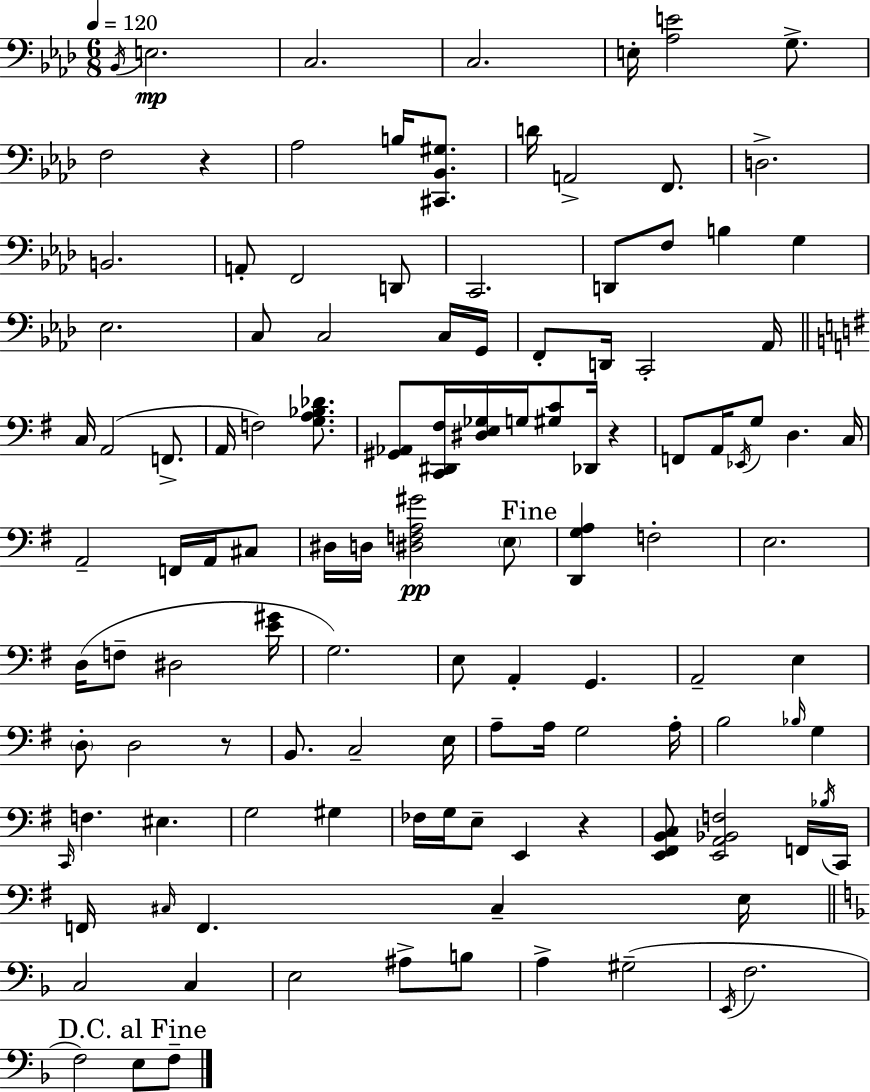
X:1
T:
M:6/8
L:1/8
Q:1/4=120
K:Fm clef=bass
{/B,,/2} !mp!=E,6 | C,6 | C,6 | .=E,/2 [A,=E]4 !accent!G,3/2 |
F,4 z2 | A,4 =B,/2 [^C,,_B,,^G,]3/2 | =D/2 !accent!=A,,4 F,,3/2 | !accent!=D,6 |
=B,,6 | .=A,, F,,4 =D,, | C,,6 | =D,, F, =B,2 G,2 |
E,6 | C, C,4 C,/2 G,,/2 | .F,, =D,,/2 .C,,4 A,,/2 ||
K:G clef=bass
C,/2 (A,,4 !accent!=F,,3/2 | A,,/2 =F,4) [G,A,_B,_D]3/2 | [^G,,_A,,] [C,,^D,,F,]/2 [^D,E,_G,]/2 =G,/2 [^G,C] _D,,/2 z2 | =F,, A,,/2 {/_E,,/2} G, D,3 C,/2 |
!tenuto!A,,4 =F,,/2 A,,/2 ^C, | ^D,/2 =D,/2 !pp![^D,=F,A,^G]4 E, "^Fine"| [D,,G,A,]2 .=F,4 | E,6 |
(D,/2 !tenuto!=F, ^D,4 [E^G]/2 | G,6) | E, .A,,2 G,,3 | !tenuto!A,,4 E,2 |
.D, D,4 z | B,,3/2 !tenuto!C,4 E,/2 | !tenuto!A, A,/2 G,4 .A,/2 | B,4 {_B,/2} G,2 |
{C,,/2} =F,3 ^E,3 | G,4 ^G,2 | _F,/2 G,/2 !tenuto!E, E,,2 z2 | [E,,F,,B,,C,] [E,,A,,_B,,=F,]4 =F,,/2 {/_B,/2} C,,/2 |
=F,,/2 {^C,/2} =F,,3 !tenuto!^C,2 E,/2 ||
K:Dm clef=bass
C,4 C,2 | E,4 !accent!^A, =B, | !accent!A,2 (!tenuto!^G,4 | {/E,,/2} F,6 |
F,4) E, !tenuto!F, "^D.C. al Fine"|]